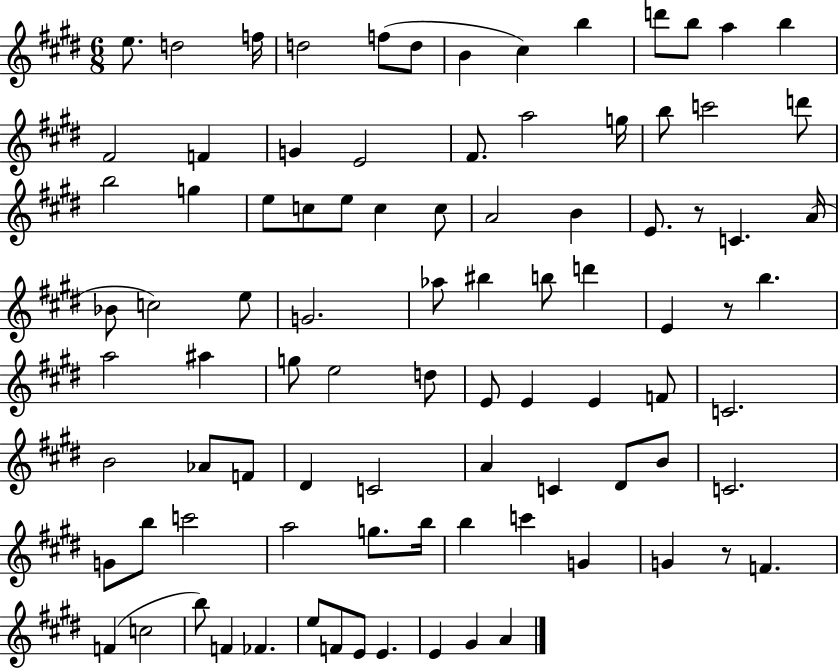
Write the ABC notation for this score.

X:1
T:
M:6/8
L:1/8
K:E
e3/2 =d4 =f/2 | =d4 (=f =d | B2 c2) b2 | =d' b a2 b2 |
F4 =F2 | =G2 E4 | F3/2 a4 =g/2 | b =c'4 =d' |
b4 =g2 | e =c e =c2 =c | A4 B2 | E3/2 z =C3 (A/2 |
_B =c4) e | =G6 | _a ^b2 =b =d'2 | E2 z b3 |
a4 ^a2 | =g e4 =d | E E2 E2 =F | =C6 |
B4 _A =F | D2 =C4 | A2 =C2 D B | =C6 |
=G b =c'4 | a4 =g3/2 b/2 | b2 =c'2 =G2 | =G2 z =F3 |
(=F2 =c4 | b) =F2 _F3 | e =F E E3 | E2 G2 A2 |]